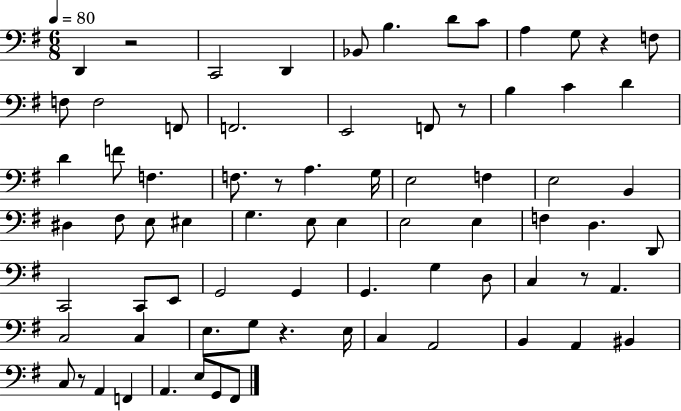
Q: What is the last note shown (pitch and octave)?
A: F#2